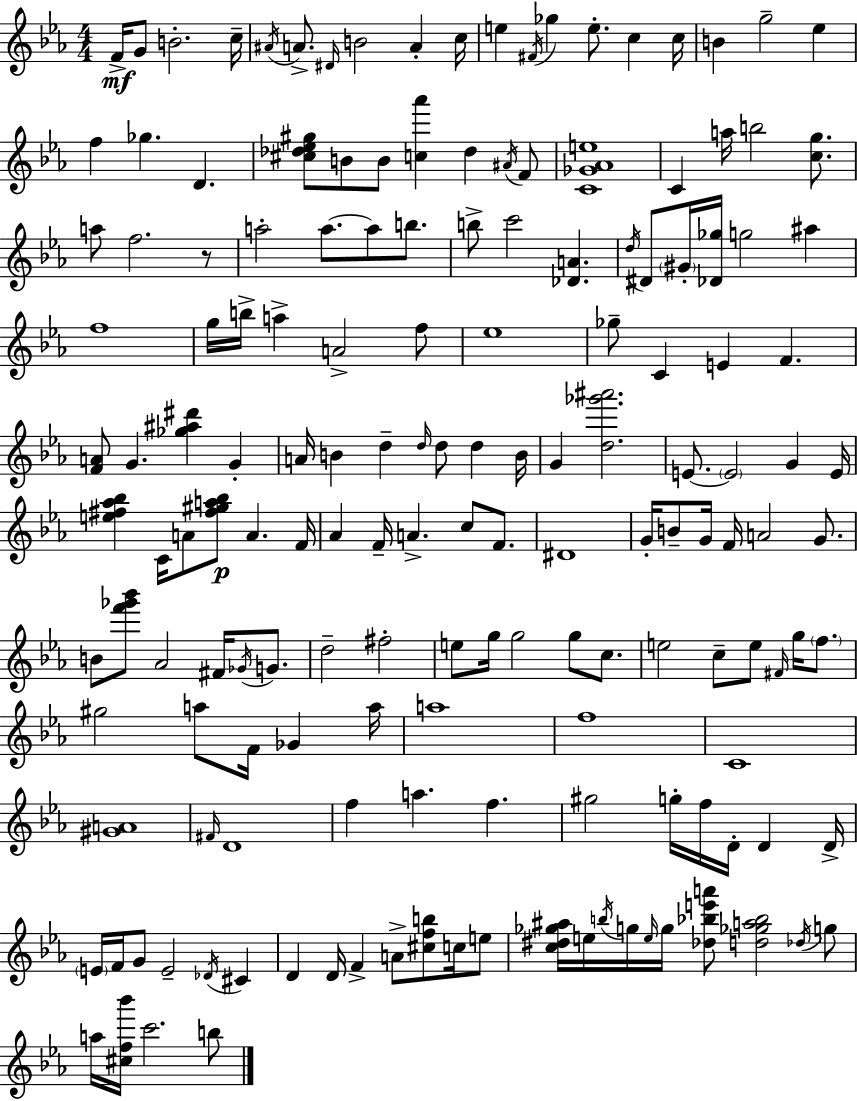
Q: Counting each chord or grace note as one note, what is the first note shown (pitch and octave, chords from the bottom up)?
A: F4